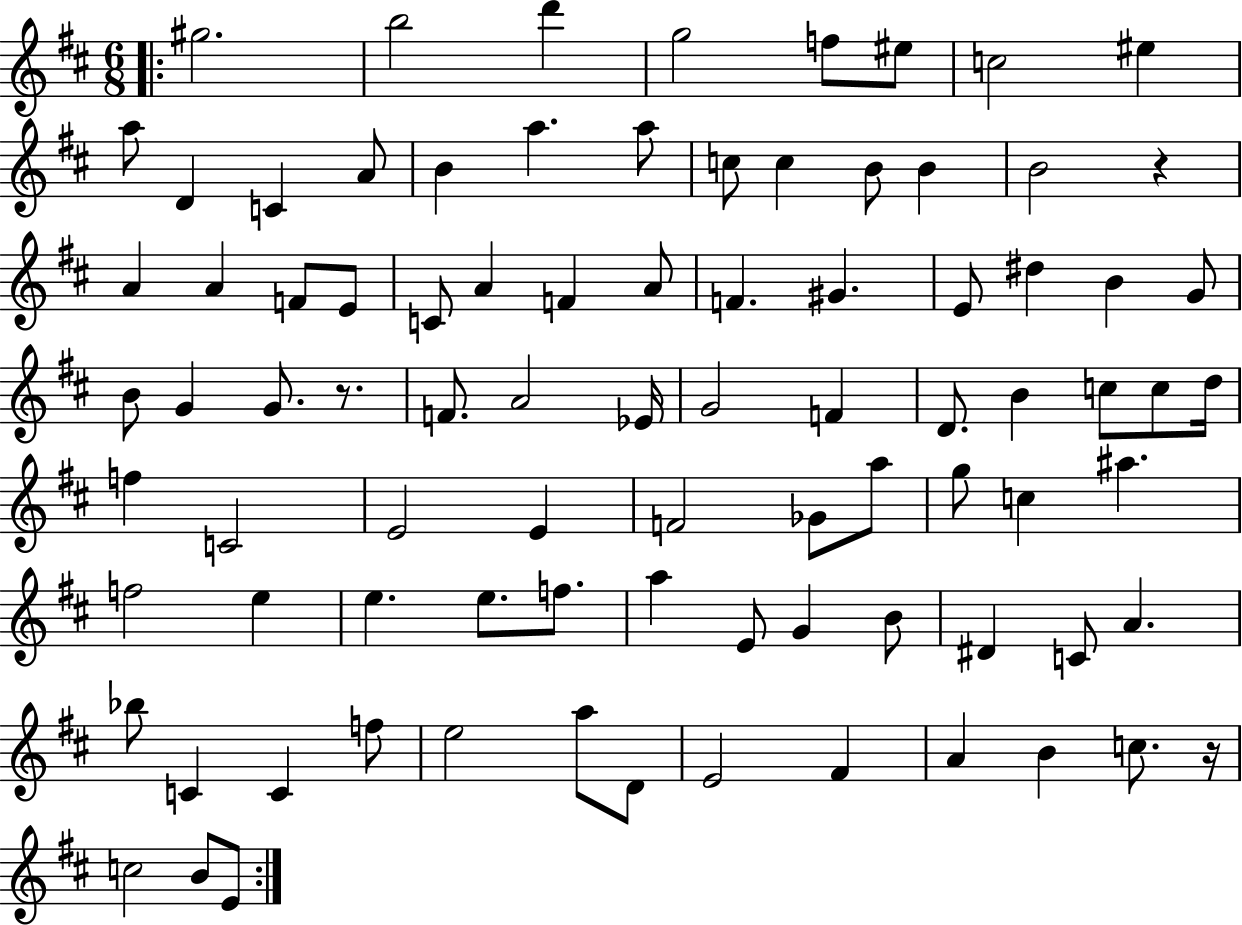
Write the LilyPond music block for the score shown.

{
  \clef treble
  \numericTimeSignature
  \time 6/8
  \key d \major
  \repeat volta 2 { \bar ".|:" gis''2. | b''2 d'''4 | g''2 f''8 eis''8 | c''2 eis''4 | \break a''8 d'4 c'4 a'8 | b'4 a''4. a''8 | c''8 c''4 b'8 b'4 | b'2 r4 | \break a'4 a'4 f'8 e'8 | c'8 a'4 f'4 a'8 | f'4. gis'4. | e'8 dis''4 b'4 g'8 | \break b'8 g'4 g'8. r8. | f'8. a'2 ees'16 | g'2 f'4 | d'8. b'4 c''8 c''8 d''16 | \break f''4 c'2 | e'2 e'4 | f'2 ges'8 a''8 | g''8 c''4 ais''4. | \break f''2 e''4 | e''4. e''8. f''8. | a''4 e'8 g'4 b'8 | dis'4 c'8 a'4. | \break bes''8 c'4 c'4 f''8 | e''2 a''8 d'8 | e'2 fis'4 | a'4 b'4 c''8. r16 | \break c''2 b'8 e'8 | }
}